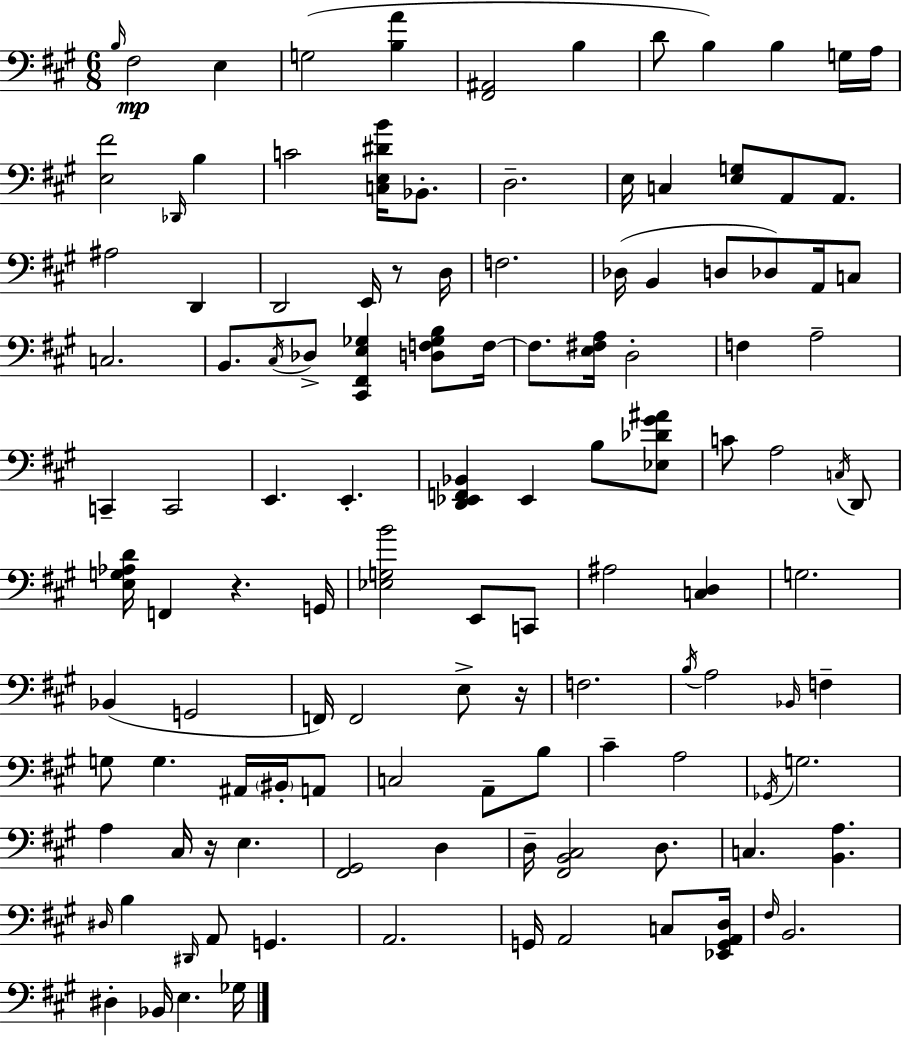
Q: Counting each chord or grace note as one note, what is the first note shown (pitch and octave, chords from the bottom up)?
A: B3